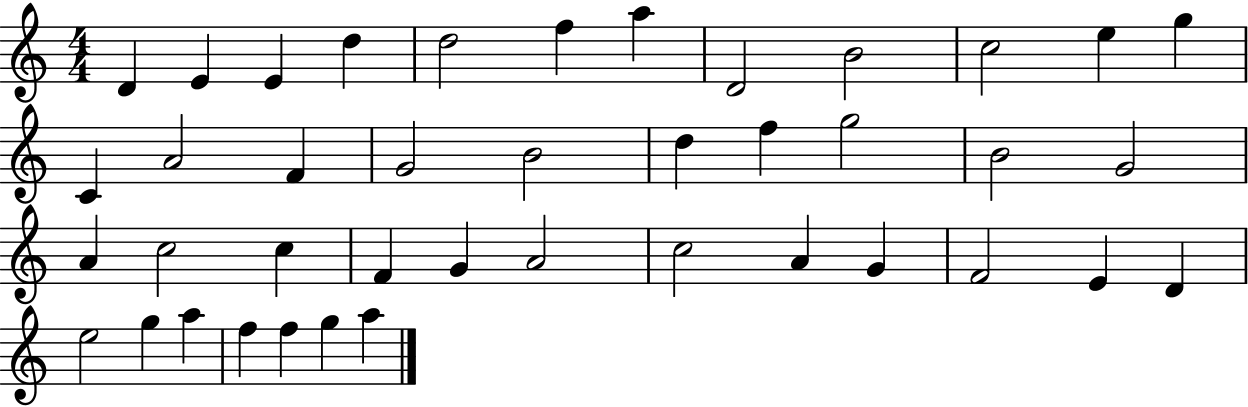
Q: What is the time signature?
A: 4/4